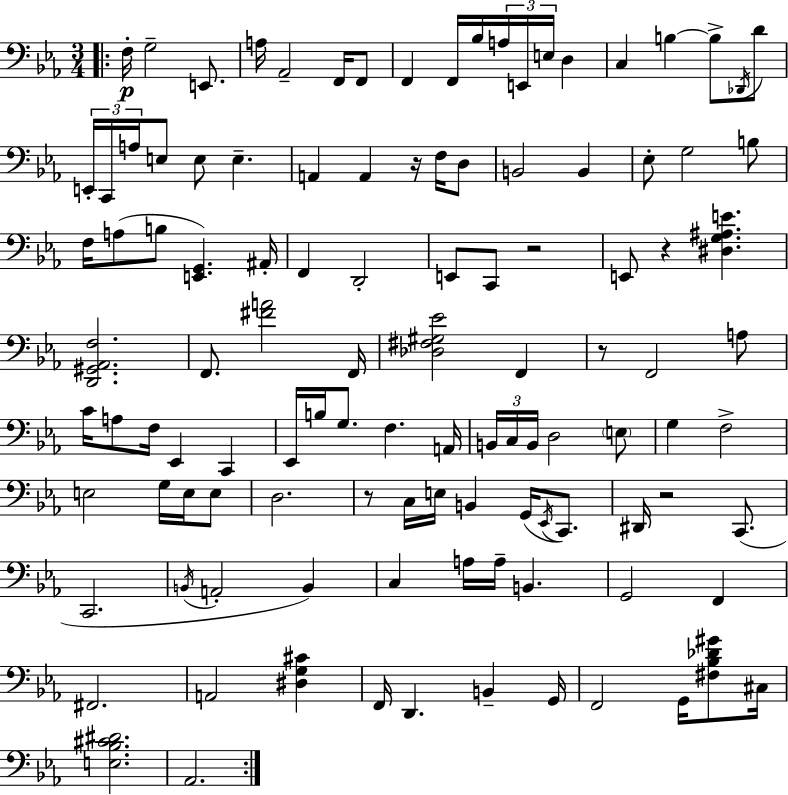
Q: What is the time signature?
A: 3/4